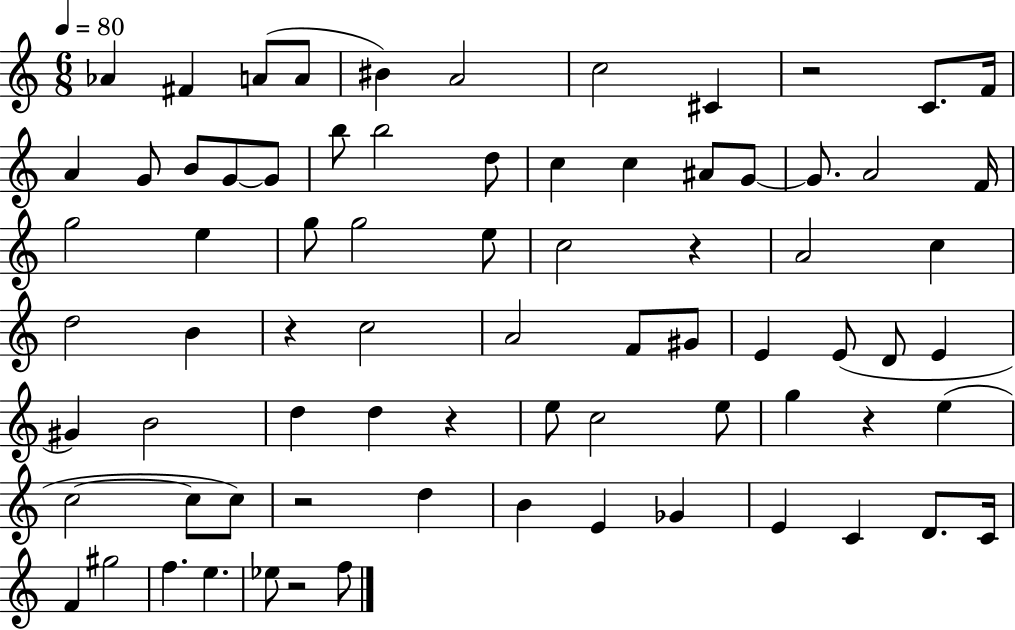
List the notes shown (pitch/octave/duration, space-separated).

Ab4/q F#4/q A4/e A4/e B#4/q A4/h C5/h C#4/q R/h C4/e. F4/s A4/q G4/e B4/e G4/e G4/e B5/e B5/h D5/e C5/q C5/q A#4/e G4/e G4/e. A4/h F4/s G5/h E5/q G5/e G5/h E5/e C5/h R/q A4/h C5/q D5/h B4/q R/q C5/h A4/h F4/e G#4/e E4/q E4/e D4/e E4/q G#4/q B4/h D5/q D5/q R/q E5/e C5/h E5/e G5/q R/q E5/q C5/h C5/e C5/e R/h D5/q B4/q E4/q Gb4/q E4/q C4/q D4/e. C4/s F4/q G#5/h F5/q. E5/q. Eb5/e R/h F5/e